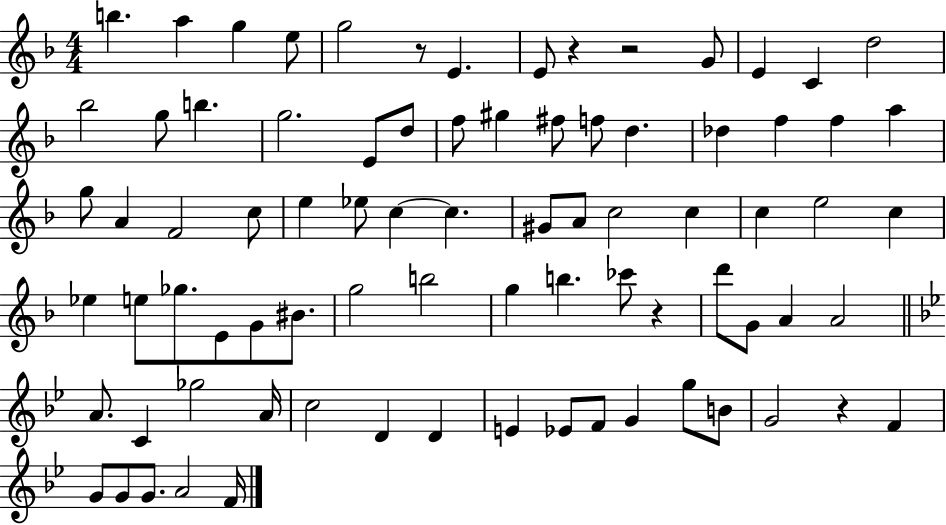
B5/q. A5/q G5/q E5/e G5/h R/e E4/q. E4/e R/q R/h G4/e E4/q C4/q D5/h Bb5/h G5/e B5/q. G5/h. E4/e D5/e F5/e G#5/q F#5/e F5/e D5/q. Db5/q F5/q F5/q A5/q G5/e A4/q F4/h C5/e E5/q Eb5/e C5/q C5/q. G#4/e A4/e C5/h C5/q C5/q E5/h C5/q Eb5/q E5/e Gb5/e. E4/e G4/e B#4/e. G5/h B5/h G5/q B5/q. Cb6/e R/q D6/e G4/e A4/q A4/h A4/e. C4/q Gb5/h A4/s C5/h D4/q D4/q E4/q Eb4/e F4/e G4/q G5/e B4/e G4/h R/q F4/q G4/e G4/e G4/e. A4/h F4/s